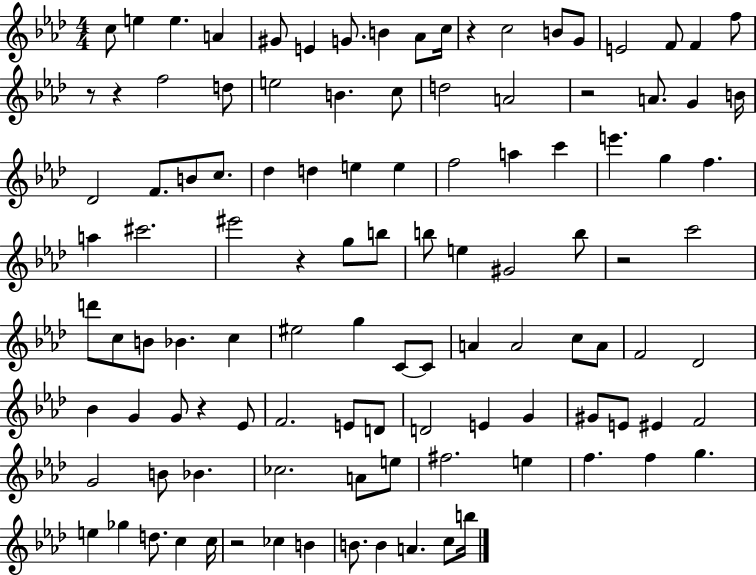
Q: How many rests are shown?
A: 8